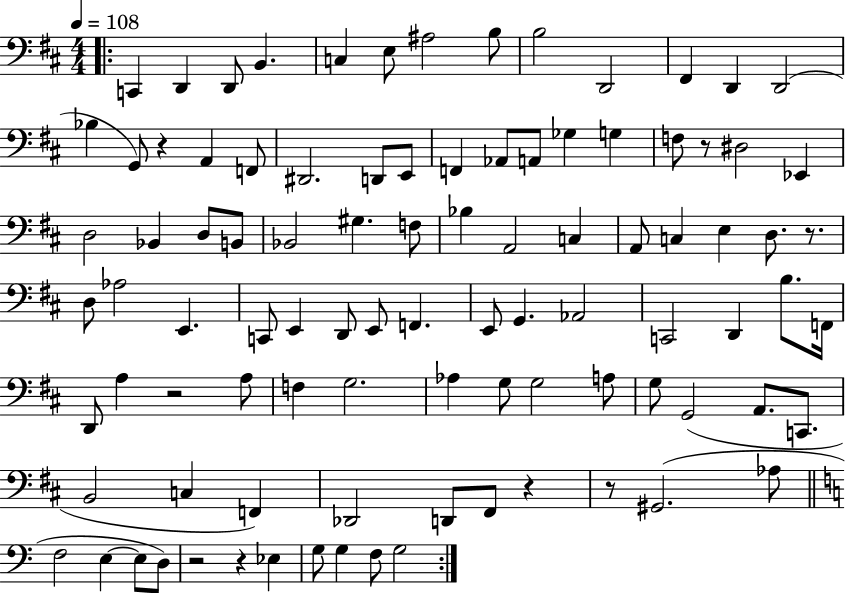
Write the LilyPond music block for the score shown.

{
  \clef bass
  \numericTimeSignature
  \time 4/4
  \key d \major
  \tempo 4 = 108
  \repeat volta 2 { \bar ".|:" c,4 d,4 d,8 b,4. | c4 e8 ais2 b8 | b2 d,2 | fis,4 d,4 d,2( | \break bes4 g,8) r4 a,4 f,8 | dis,2. d,8 e,8 | f,4 aes,8 a,8 ges4 g4 | f8 r8 dis2 ees,4 | \break d2 bes,4 d8 b,8 | bes,2 gis4. f8 | bes4 a,2 c4 | a,8 c4 e4 d8. r8. | \break d8 aes2 e,4. | c,8 e,4 d,8 e,8 f,4. | e,8 g,4. aes,2 | c,2 d,4 b8. f,16 | \break d,8 a4 r2 a8 | f4 g2. | aes4 g8 g2 a8 | g8 g,2( a,8. c,8. | \break b,2 c4 f,4) | des,2 d,8 fis,8 r4 | r8 gis,2.( aes8 | \bar "||" \break \key c \major f2 e4~ e8 d8) | r2 r4 ees4 | g8 g4 f8 g2 | }
}